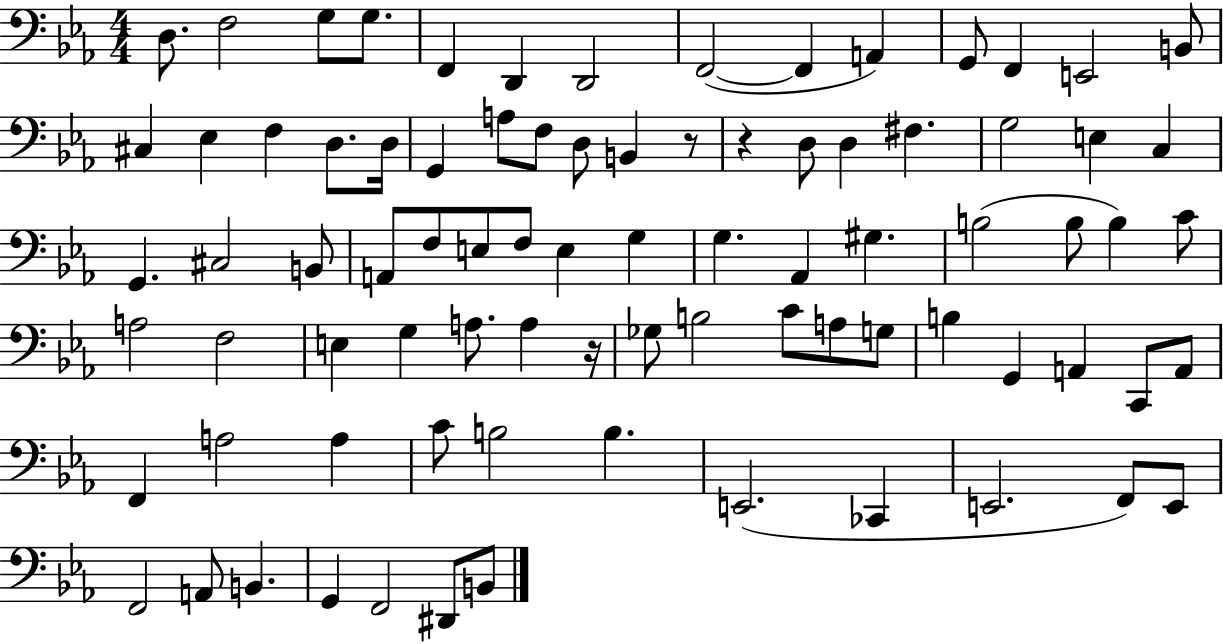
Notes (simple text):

D3/e. F3/h G3/e G3/e. F2/q D2/q D2/h F2/h F2/q A2/q G2/e F2/q E2/h B2/e C#3/q Eb3/q F3/q D3/e. D3/s G2/q A3/e F3/e D3/e B2/q R/e R/q D3/e D3/q F#3/q. G3/h E3/q C3/q G2/q. C#3/h B2/e A2/e F3/e E3/e F3/e E3/q G3/q G3/q. Ab2/q G#3/q. B3/h B3/e B3/q C4/e A3/h F3/h E3/q G3/q A3/e. A3/q R/s Gb3/e B3/h C4/e A3/e G3/e B3/q G2/q A2/q C2/e A2/e F2/q A3/h A3/q C4/e B3/h B3/q. E2/h. Cb2/q E2/h. F2/e E2/e F2/h A2/e B2/q. G2/q F2/h D#2/e B2/e